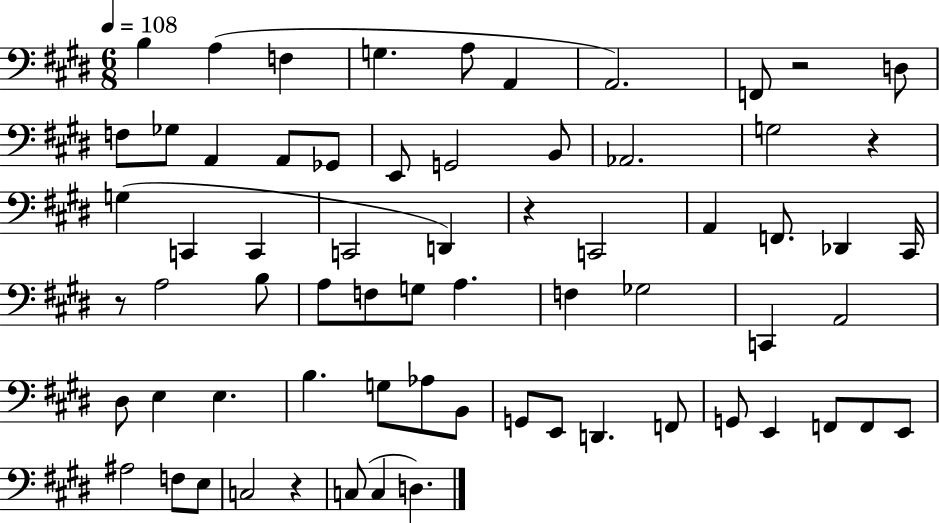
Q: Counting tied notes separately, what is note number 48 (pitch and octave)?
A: E2